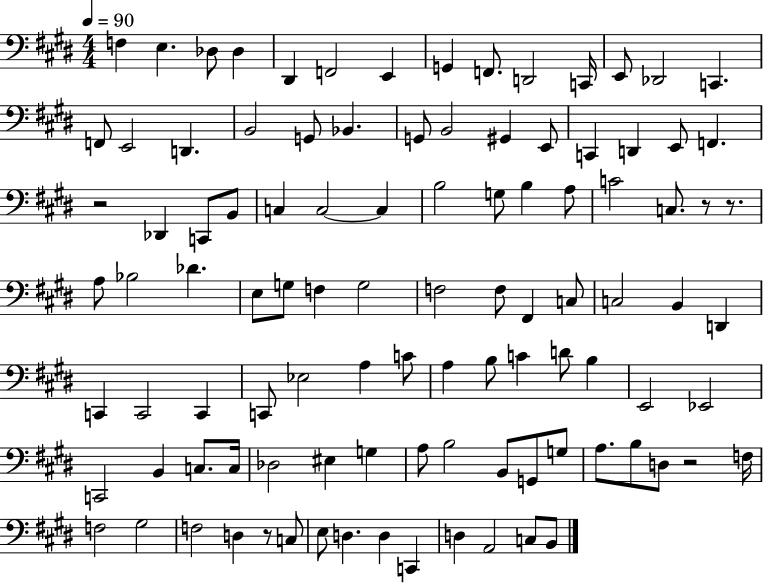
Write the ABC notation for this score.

X:1
T:
M:4/4
L:1/8
Q:1/4=90
K:E clef=bass
=F,2 E,3 _D, _D,2 | D,,2 =F,,4 E,,2 | =G,,2 =F,,3/2 =D,,4 =C,,/2 | E,, _D,,4 =C,,3 |
=F,, E,,4 =D,,3 | B,,4 =G,, _B,,3 | =G,, B,,4 ^G,,2 E,, | =C,,2 =D,,2 E,, =F,,3 |
z4 _D,,2 =C,, B,, | =C,2 =C,4- =C,2 | B,4 =G, B,2 A, | =C4 =C,3/2 z z3/2 |
A, _B,4 _D3 | E, =G, =F,2 =G,4 | =F,4 =F, ^F,,2 =C, | =C,4 B,,2 =D,,2 |
=C,,2 =C,,4 =C,,2 | =C,, _E,4 A,2 =C | A,2 B, =C2 =D B,2 | E,,4 _E,,4 |
=C,,4 B,,2 =C,3/2 =C,/2 | _D,4 ^E,2 =G,2 | A, B,4 B,, =G,, =G, | A,3/2 B, =D, z4 =F,/2 |
=F,4 G,4 | =F,4 =D,2 z =C, | E, =D,3 =D,2 =C,,2 | =D,2 A,,4 =C, B,, |]